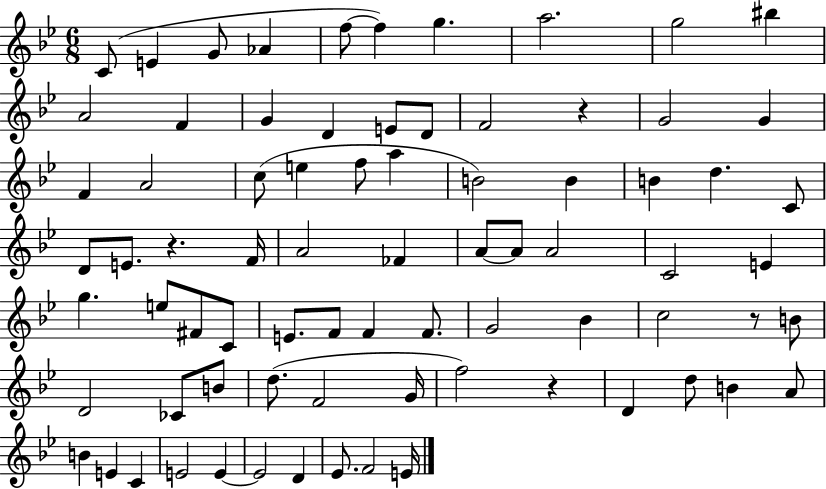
{
  \clef treble
  \numericTimeSignature
  \time 6/8
  \key bes \major
  c'8( e'4 g'8 aes'4 | f''8~ f''4) g''4. | a''2. | g''2 bis''4 | \break a'2 f'4 | g'4 d'4 e'8 d'8 | f'2 r4 | g'2 g'4 | \break f'4 a'2 | c''8( e''4 f''8 a''4 | b'2) b'4 | b'4 d''4. c'8 | \break d'8 e'8. r4. f'16 | a'2 fes'4 | a'8~ a'8 a'2 | c'2 e'4 | \break g''4. e''8 fis'8 c'8 | e'8. f'8 f'4 f'8. | g'2 bes'4 | c''2 r8 b'8 | \break d'2 ces'8 b'8 | d''8.( f'2 g'16 | f''2) r4 | d'4 d''8 b'4 a'8 | \break b'4 e'4 c'4 | e'2 e'4~ | e'2 d'4 | ees'8. f'2 e'16 | \break \bar "|."
}